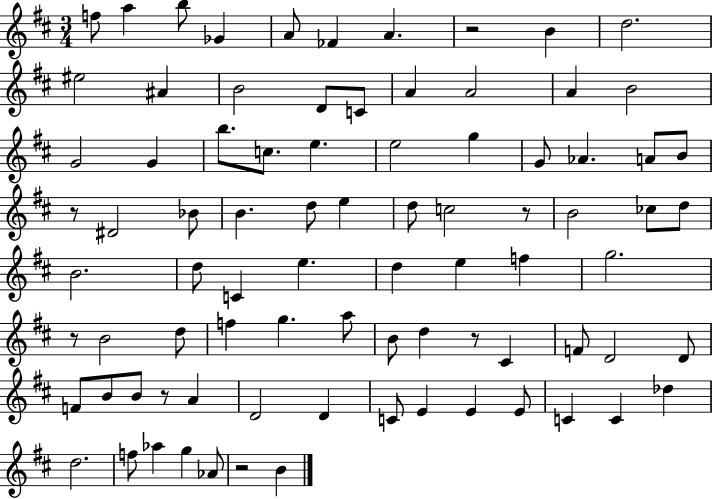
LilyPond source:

{
  \clef treble
  \numericTimeSignature
  \time 3/4
  \key d \major
  f''8 a''4 b''8 ges'4 | a'8 fes'4 a'4. | r2 b'4 | d''2. | \break eis''2 ais'4 | b'2 d'8 c'8 | a'4 a'2 | a'4 b'2 | \break g'2 g'4 | b''8. c''8. e''4. | e''2 g''4 | g'8 aes'4. a'8 b'8 | \break r8 dis'2 bes'8 | b'4. d''8 e''4 | d''8 c''2 r8 | b'2 ces''8 d''8 | \break b'2. | d''8 c'4 e''4. | d''4 e''4 f''4 | g''2. | \break r8 b'2 d''8 | f''4 g''4. a''8 | b'8 d''4 r8 cis'4 | f'8 d'2 d'8 | \break f'8 b'8 b'8 r8 a'4 | d'2 d'4 | c'8 e'4 e'4 e'8 | c'4 c'4 des''4 | \break d''2. | f''8 aes''4 g''4 aes'8 | r2 b'4 | \bar "|."
}